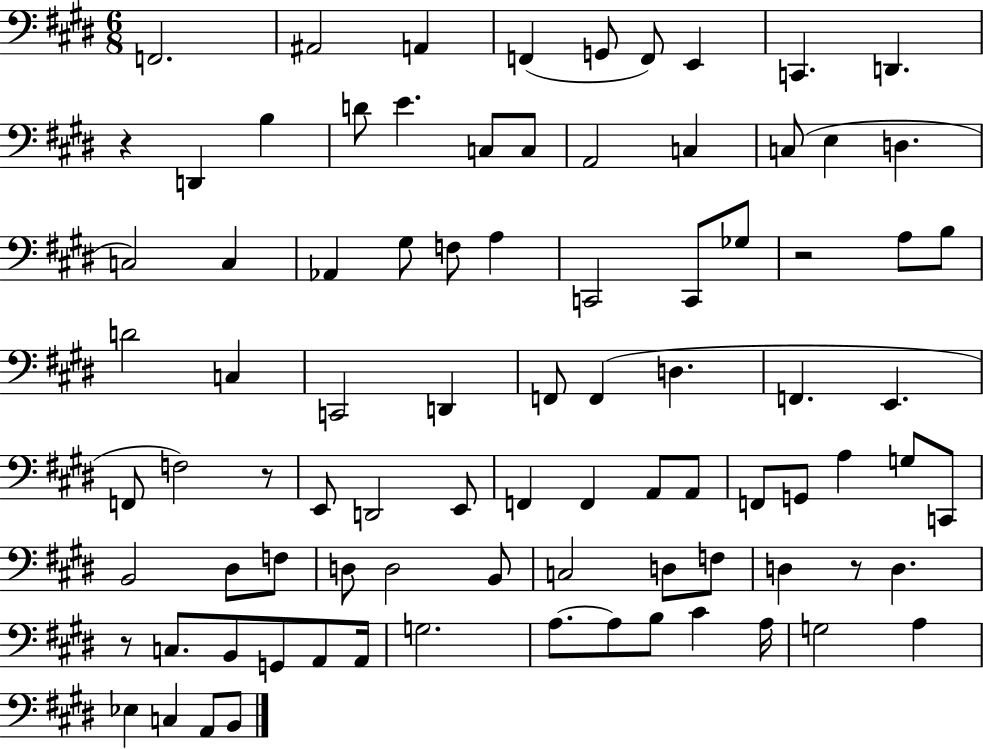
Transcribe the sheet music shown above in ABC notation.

X:1
T:
M:6/8
L:1/8
K:E clef=bass
=F,,6 | ^A,,4 =A,,2 | (=F,,2 =G,, =F,,) E,,2 | =C,,3 =D,,3 |
z2 =D,,2 B,2 | =D E3 =C, =C, | A,,4 =C,2 | (=C, E,2 =D,3 |
=C,4) =C,2 | _A,,2 G, =F, =A,2 | =C,,4 =C,, _G, | z4 A, B, |
=D4 =C,2 | =C,,4 =D,,2 | =F,, (=F,,2 =D,3 | =F,,3 E,,3 |
=F,, =F,4) z | E,, =D,,4 E,, | =F,,2 =F,,2 A,, A,, | =F,, =G,, A,2 =G, =C,, |
B,,4 D, =F, | =D, =D,4 B,, | =C,4 =D, =F, | =D,2 z =D,3 |
z =C,3/2 B,, =G,, A,, A,,/2 | =G,6 | A,3/2- A, B, C2 A,/2 | =G,4 A,2 |
_E,2 =C,2 A,, B,, |]